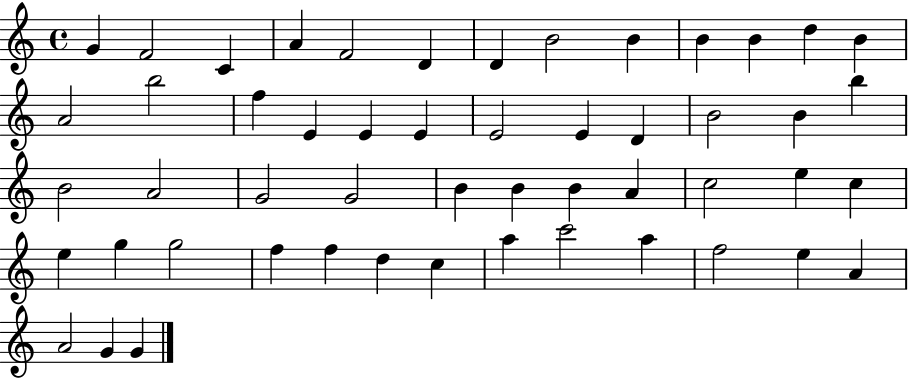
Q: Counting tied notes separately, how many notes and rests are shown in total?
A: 52